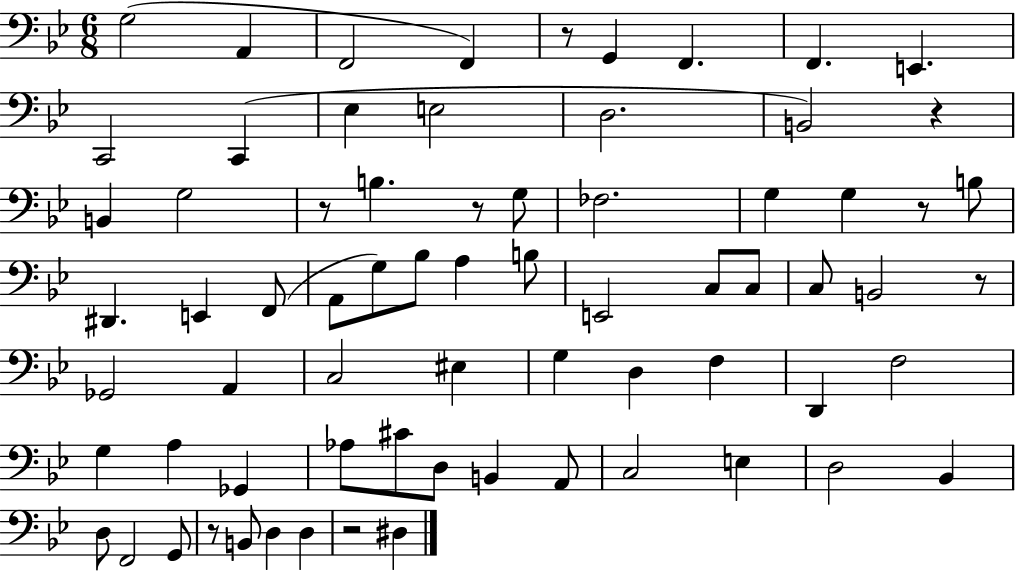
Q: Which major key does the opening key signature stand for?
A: Bb major